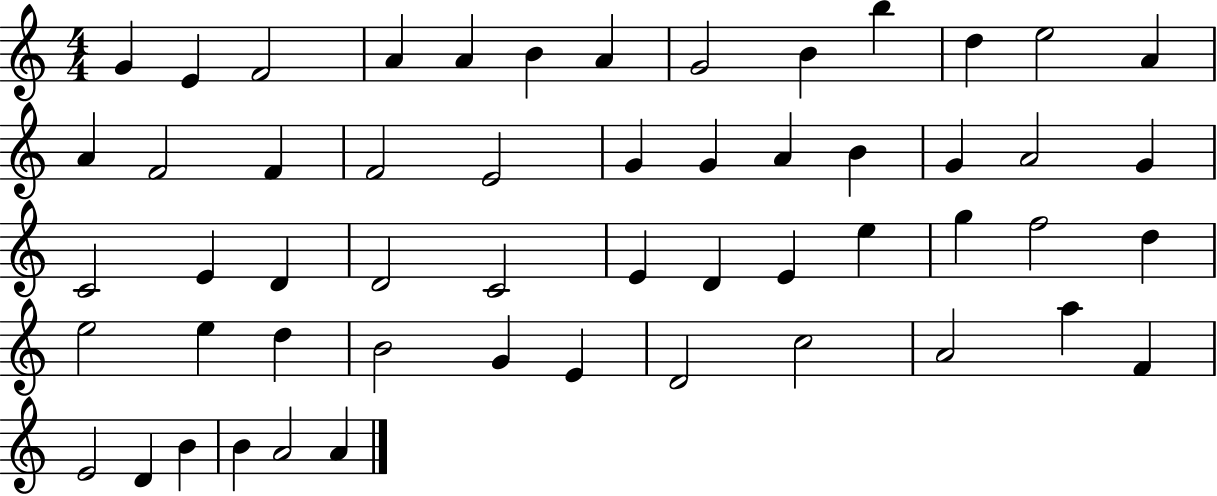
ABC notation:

X:1
T:
M:4/4
L:1/8
K:C
G2 E2 F4 | A2 A2 B2 A2 | G4 B2 b2 | d2 e4 A2 |
A2 F4 F2 | F4 E4 | G2 G2 A2 B2 | G2 A4 G2 |
C4 E2 D2 | D4 C4 | E2 D2 E2 e2 | g2 f4 d2 |
e4 e2 d2 | B4 G2 E2 | D4 c4 | A4 a2 F2 |
E4 D2 B2 | B2 A4 A2 |]